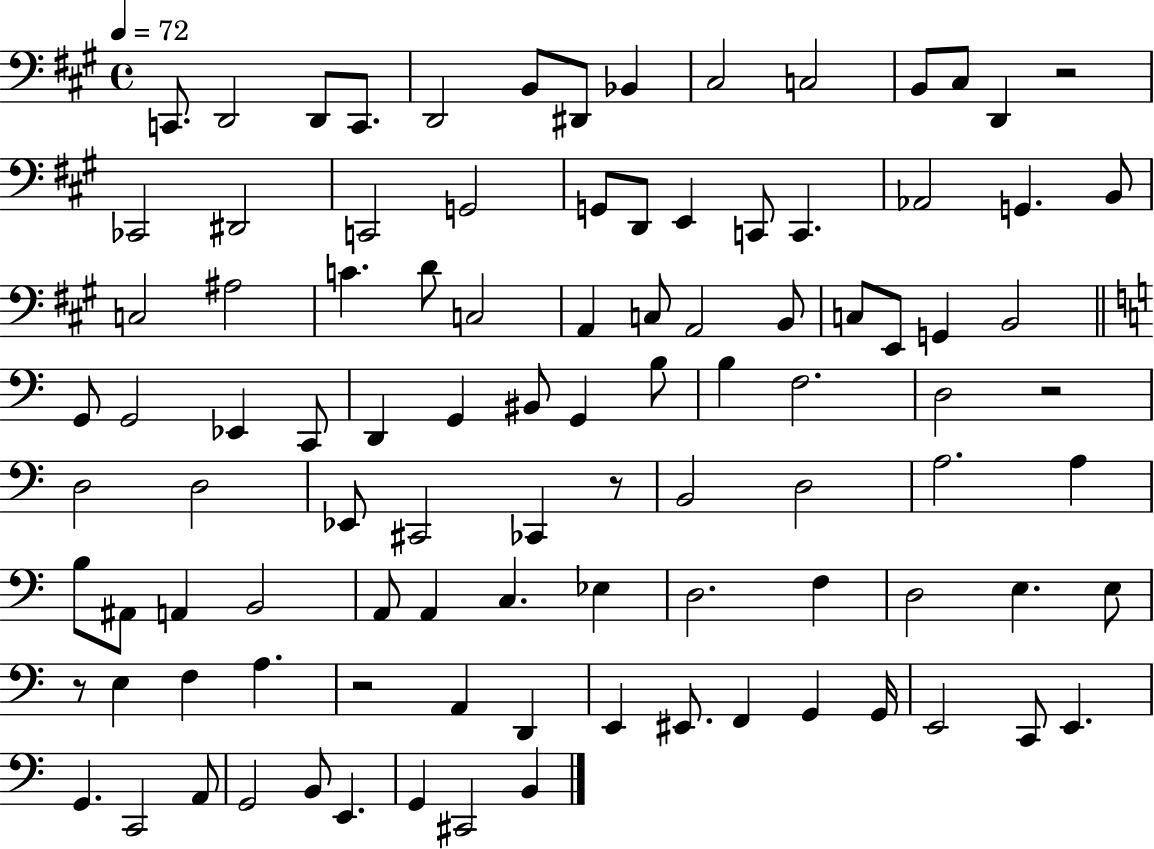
C2/e. D2/h D2/e C2/e. D2/h B2/e D#2/e Bb2/q C#3/h C3/h B2/e C#3/e D2/q R/h Cb2/h D#2/h C2/h G2/h G2/e D2/e E2/q C2/e C2/q. Ab2/h G2/q. B2/e C3/h A#3/h C4/q. D4/e C3/h A2/q C3/e A2/h B2/e C3/e E2/e G2/q B2/h G2/e G2/h Eb2/q C2/e D2/q G2/q B#2/e G2/q B3/e B3/q F3/h. D3/h R/h D3/h D3/h Eb2/e C#2/h Cb2/q R/e B2/h D3/h A3/h. A3/q B3/e A#2/e A2/q B2/h A2/e A2/q C3/q. Eb3/q D3/h. F3/q D3/h E3/q. E3/e R/e E3/q F3/q A3/q. R/h A2/q D2/q E2/q E#2/e. F2/q G2/q G2/s E2/h C2/e E2/q. G2/q. C2/h A2/e G2/h B2/e E2/q. G2/q C#2/h B2/q